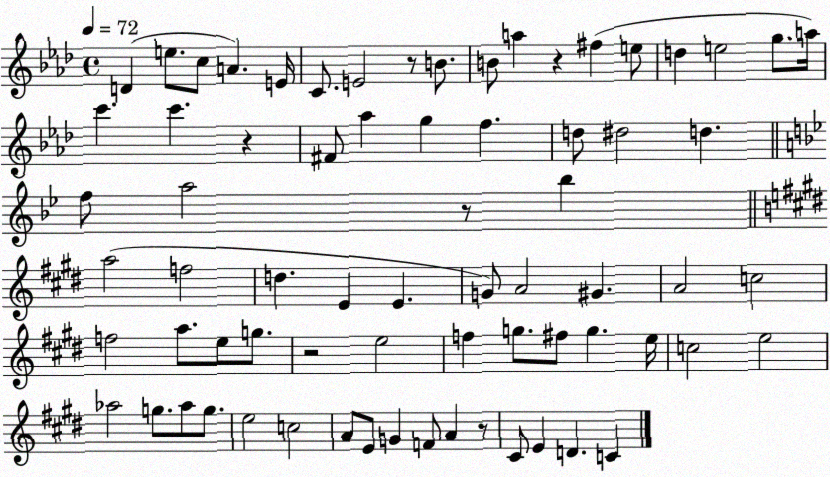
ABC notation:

X:1
T:
M:C
L:1/8
Q:1/4=72
K:Ab
(=D2 =e3/2 c =A3) =E/2 | C3/2 =E4 z =B3/2 | =B =a2 z2 (^f2 =e | =d2 =e4 g3/2 =a/2) |
c'3 c'3 z2 | ^F a2 g2 =f3 | =d ^d4 =d3 ||
K:Bb
f a4 z b2 ||
K:E
(a4 =f4 | =d3 E2 E3 | =G) A4 ^G3 | A4 =c4 |
=f4 a3/2 e =g3/2 | z4 e4 | =f2 =g3/2 ^f =g3 e/2 | =c4 e4 |
_a4 =g3/2 _a =g3/2 | e4 =c4 | A E =G2 =F A2 z | C E2 =D3 =C2 |]